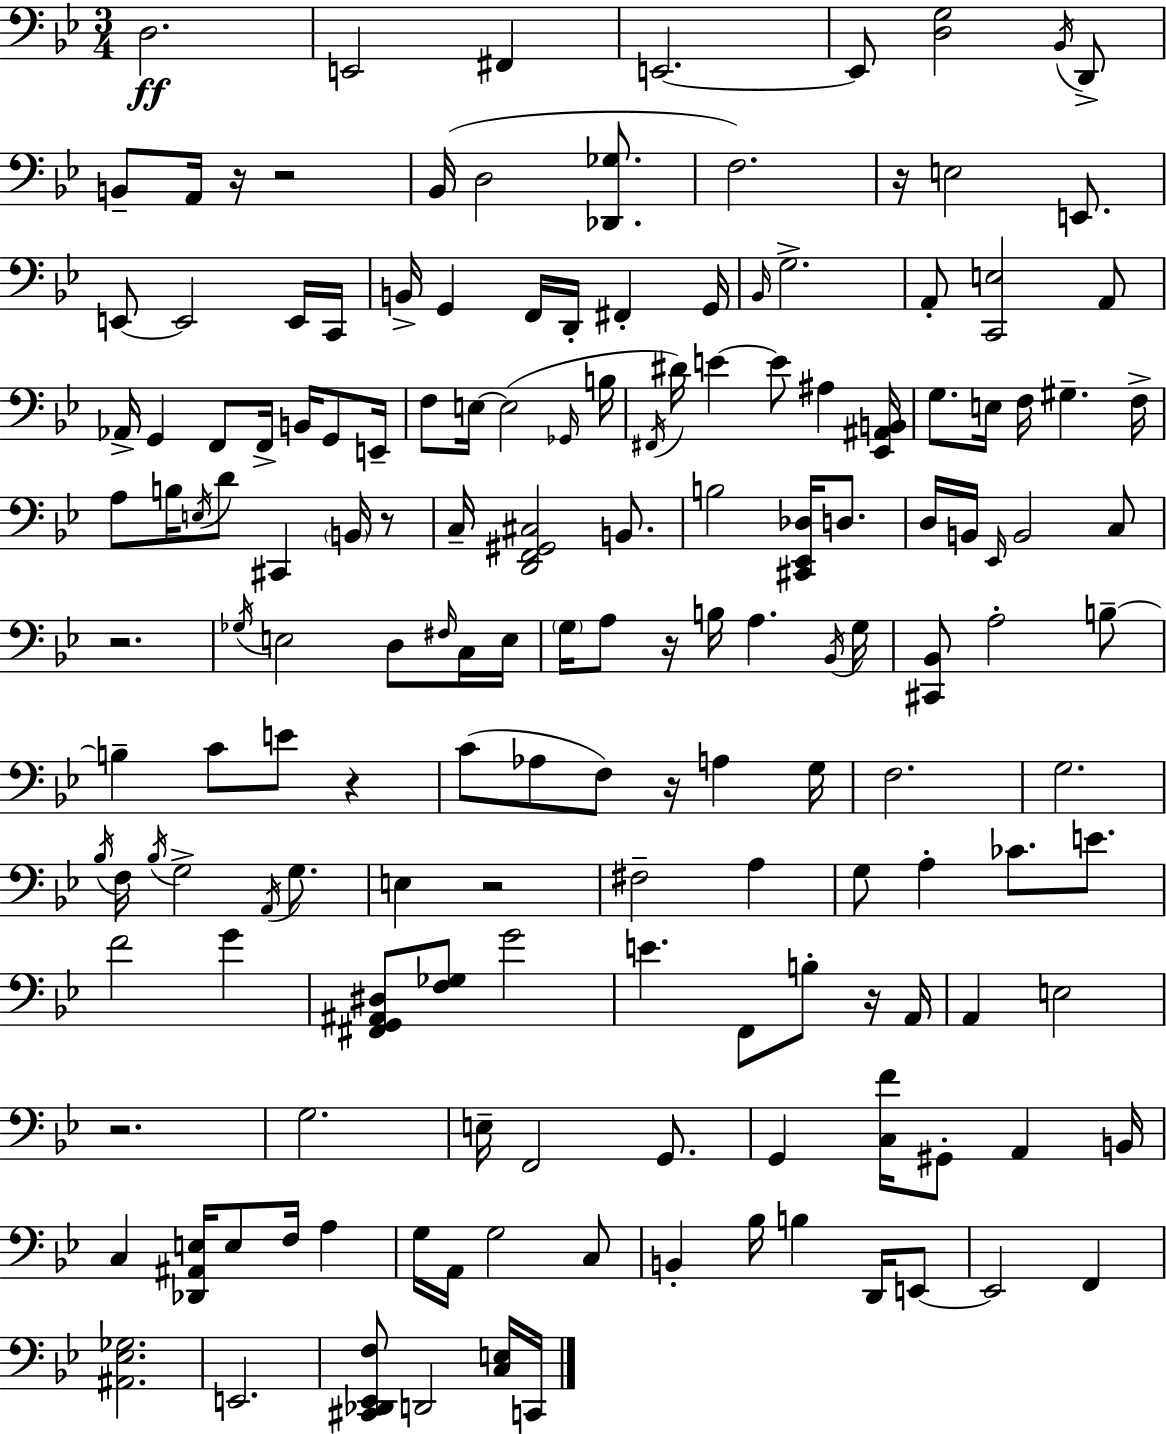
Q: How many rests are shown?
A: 11